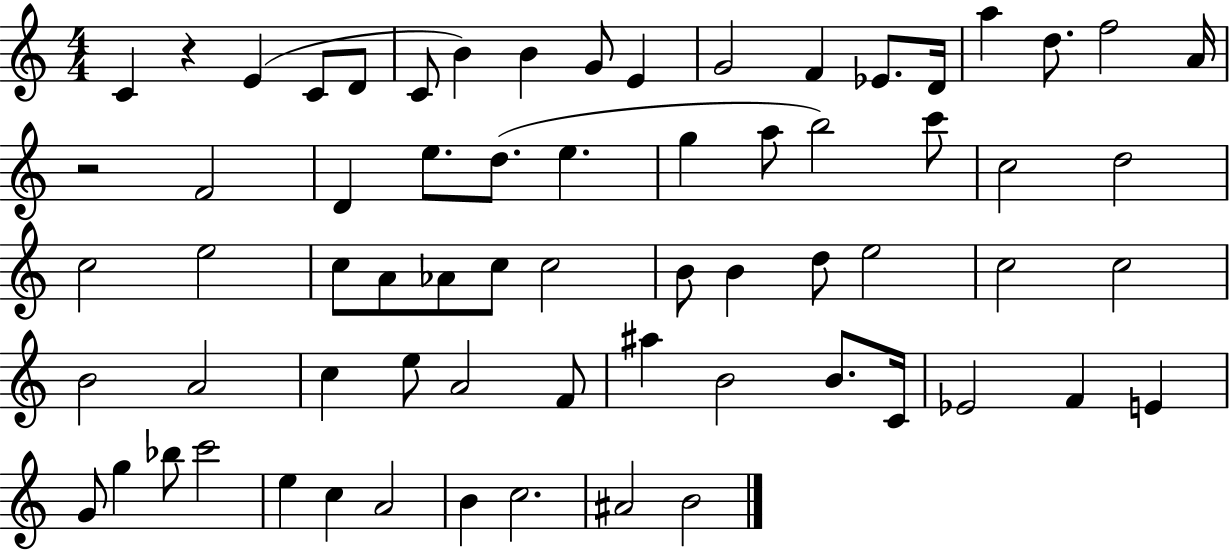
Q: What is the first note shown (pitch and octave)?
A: C4